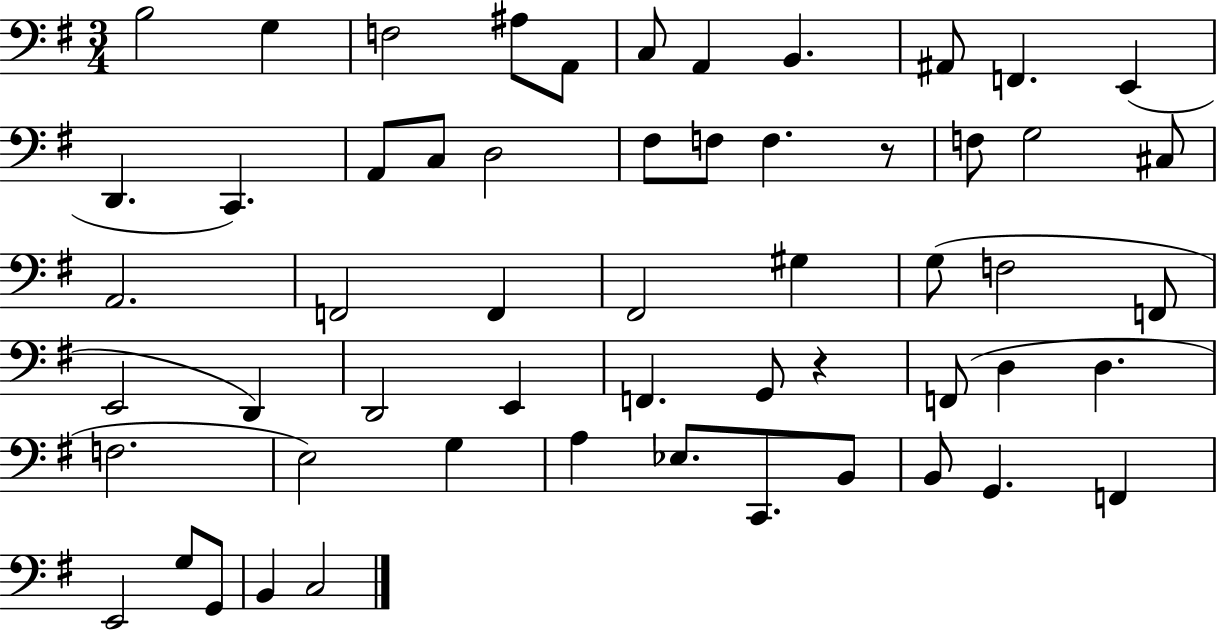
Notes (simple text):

B3/h G3/q F3/h A#3/e A2/e C3/e A2/q B2/q. A#2/e F2/q. E2/q D2/q. C2/q. A2/e C3/e D3/h F#3/e F3/e F3/q. R/e F3/e G3/h C#3/e A2/h. F2/h F2/q F#2/h G#3/q G3/e F3/h F2/e E2/h D2/q D2/h E2/q F2/q. G2/e R/q F2/e D3/q D3/q. F3/h. E3/h G3/q A3/q Eb3/e. C2/e. B2/e B2/e G2/q. F2/q E2/h G3/e G2/e B2/q C3/h